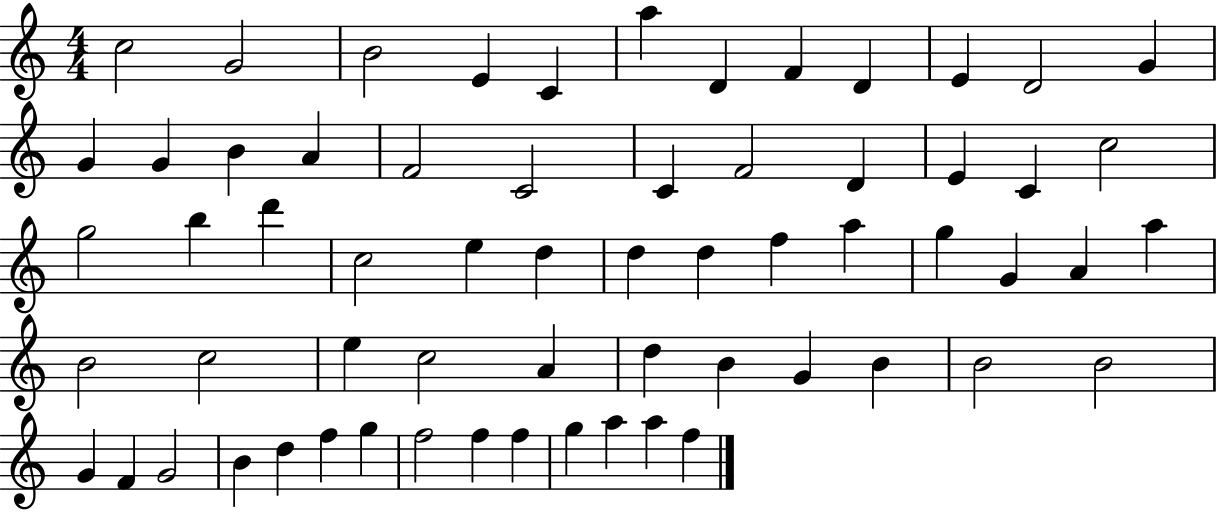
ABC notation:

X:1
T:
M:4/4
L:1/8
K:C
c4 G4 | B4 E2 C2 | a2 D2 F2 D2 | E2 D4 G2 |
G2 G2 B2 A2 | F4 C4 | C2 F4 D2 | E2 C2 c4 |
g4 b2 d'2 | c4 e2 d2 | d2 d2 f2 a2 | g2 G2 A2 a2 |
B4 c4 | e2 c4 A2 | d2 B2 G2 B2 | B4 B4 |
G2 F2 G4 | B2 d2 f2 g2 | f4 f2 f2 | g2 a2 a2 f2 |]